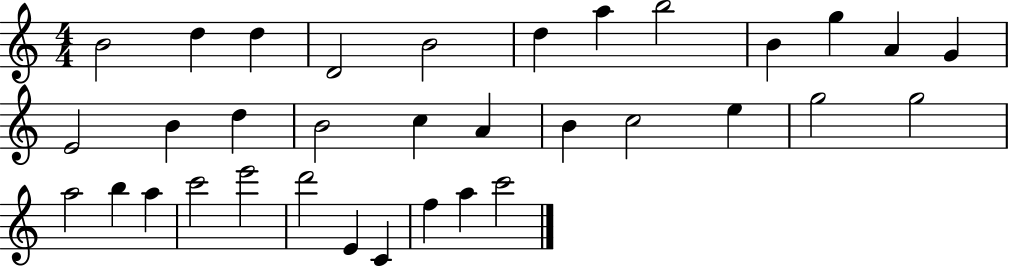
B4/h D5/q D5/q D4/h B4/h D5/q A5/q B5/h B4/q G5/q A4/q G4/q E4/h B4/q D5/q B4/h C5/q A4/q B4/q C5/h E5/q G5/h G5/h A5/h B5/q A5/q C6/h E6/h D6/h E4/q C4/q F5/q A5/q C6/h